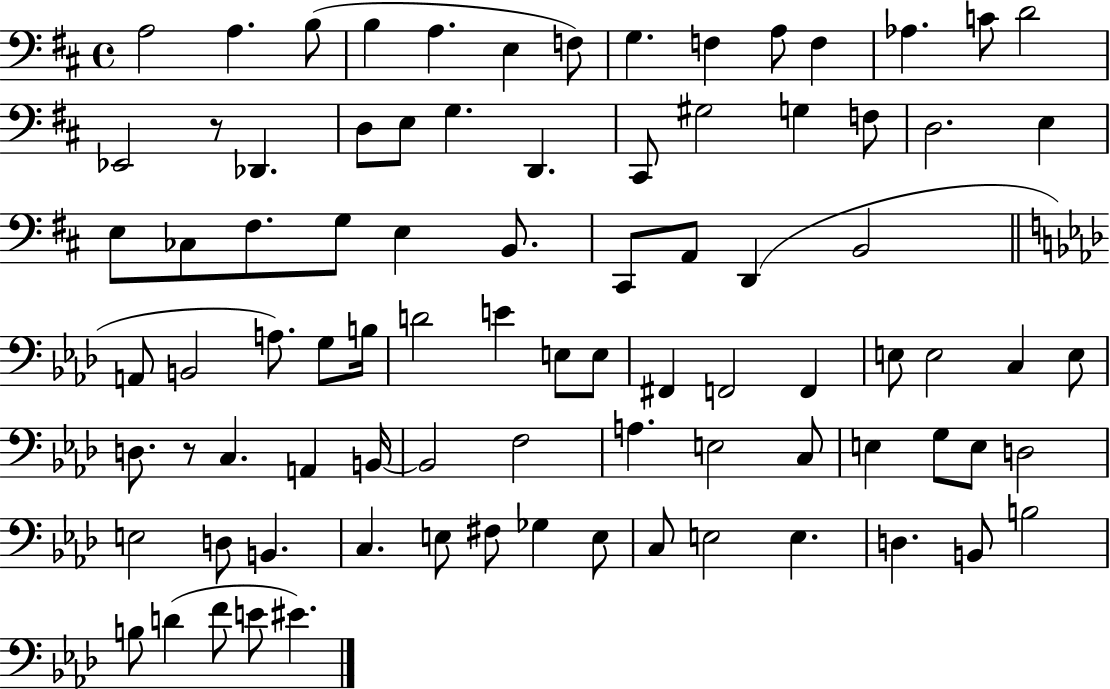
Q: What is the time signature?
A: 4/4